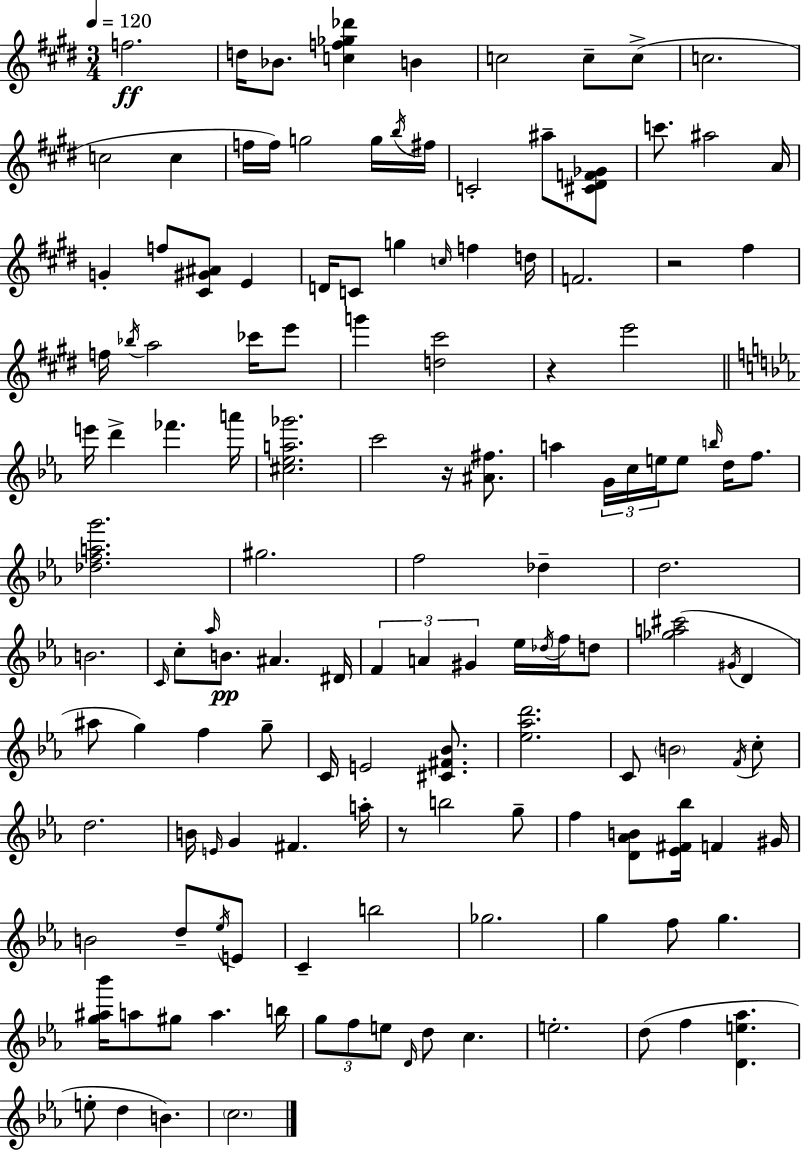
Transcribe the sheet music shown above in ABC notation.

X:1
T:
M:3/4
L:1/8
Q:1/4=120
K:E
!ff!=f6 | =d/2 _B3/2 [=c=f_g_d']2 =B2 | =c4 !tenuto!=c (!accent!=c | =c6 |
=c4 =c2 | =f/2 =f/2) =g4 =g/2 {/b/2} ^f/2 | .=C4 !tenuto!^a [^CD=F_G] | =c'3/2 ^a4 =A/2 |
.=G2 =f [C^G^A] E2 | =D/2 =C =g2 {=c/2} =f2 =d/2 | =F6 | z4 f2 |
=f/2 {/_b/2} a4 _c'/2 e' | =g'2 [=dc']4 | z2 e'4 ||
K:Eb
=e'/2 !accent!d'2 _f'3 =a'/2 | [^ce=a_g']6 | c'4 z/2 [^A^f]3/2 | =a2 (3G/2 c/2 =e/2 =e {=b/2} d/2 f3/2 |
[_df=ag']6 | ^g6 | f4 !tenuto!_d2 | d6 |
=B6 | {C/2} .c {a/2} !pp!=B3/2 ^A3 ^D/2 | (3F2 =A2 ^G2 e/2 {/_d/2} f/2 =d | ([_g=a^c']4 {/^G/2} D2 |
^a g2) f2 !tenuto!g | C/2 =E4 [^C^FB]3/2 | [ead']6 | C =B4 {/F/2} .c |
d6 | =B/2 {=E/2} G2 ^F3 .=a/2 | z =b4 !tenuto!g | f2 [DA=B] [E^F_b]/2 =F2 ^G/2 |
=B4 !tenuto!d {/e/2} =E | !tenuto!C2 =b4 | _g6 | g2 f g3 |
[g^ab']/2 =a ^g =a3 =b/2 | (3g f =e {D/2} d c3 | .=e6 | (d f2 [D=ea]3 |
.=e d2 =B3) | c6 |]